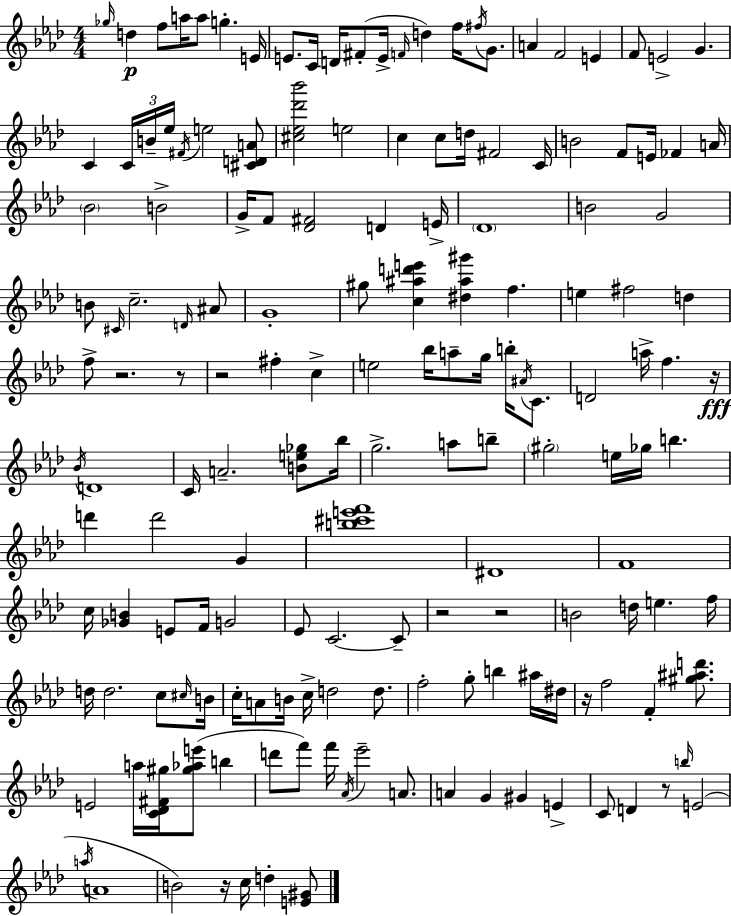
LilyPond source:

{
  \clef treble
  \numericTimeSignature
  \time 4/4
  \key f \minor
  \grace { ges''16 }\p d''4 f''8 a''16 a''8 g''4.-. e'16 | e'8. c'16 d'16 fis'8-.( e'16-> \grace { f'16 }) d''4 f''16 \acciaccatura { fis''16 } g'8. | a'4 f'2 e'4 | f'8 e'2-> g'4. | \break c'4 \tuplet 3/2 { c'16 b'16-- ees''16 } \acciaccatura { fis'16 } e''2 <cis' d' a'>8 | <cis'' ees'' des''' bes'''>2 e''2 | c''4 c''8 d''16 fis'2 c'16 | b'2 f'8 e'16 fes'4 a'16 | \break \parenthesize bes'2 b'2-> | g'16-> f'8 <des' fis'>2 d'4 e'16-> | \parenthesize des'1 | b'2 g'2 | \break b'8 \grace { cis'16 } c''2.-- \grace { d'16 } ais'8 | g'1-. | gis''8 <c'' ais'' d''' e'''>4 <dis'' ais'' gis'''>4 f''4. | e''4 fis''2 d''4 | \break f''8-> r2. r8 | r2 fis''4-. c''4-> | e''2 bes''16 a''8-- g''16 b''16-. \acciaccatura { ais'16 } c'8. | d'2 a''16-> f''4. r16\fff | \break \acciaccatura { bes'16 } d'1 | c'16 a'2.-- <b' e'' ges''>8 bes''16 | g''2.-> a''8 b''8-- | \parenthesize gis''2-. e''16 ges''16 b''4. | \break d'''4 d'''2 g'4 | <b'' cis''' e''' f'''>1 | dis'1 | f'1 | \break c''16 <ges' b'>4 e'8 f'16 g'2 | ees'8 c'2.~ c'8-- | r2 r2 | b'2 d''16 e''4. f''16 | \break d''16 d''2. c''8 \grace { cis''16 } b'16 | c''16-. a'8 b'16 c''16-> d''2 d''8. | f''2-. g''8-. b''4 ais''16 dis''16 | r16 f''2 f'4-. <gis'' ais'' d'''>8. | \break e'2 a''16 <c' des' fis' gis''>16 <gis'' aes'' e'''>8( b''4 | d'''8 f'''8) f'''16 \acciaccatura { aes'16 } ees'''2-- a'8. | a'4 g'4 gis'4 e'4-> | c'8 d'4 r8 \grace { b''16 }( e'2 | \break \acciaccatura { a''16 } a'1 | b'2) r16 c''16 d''4-. <e' gis'>8 | \bar "|."
}